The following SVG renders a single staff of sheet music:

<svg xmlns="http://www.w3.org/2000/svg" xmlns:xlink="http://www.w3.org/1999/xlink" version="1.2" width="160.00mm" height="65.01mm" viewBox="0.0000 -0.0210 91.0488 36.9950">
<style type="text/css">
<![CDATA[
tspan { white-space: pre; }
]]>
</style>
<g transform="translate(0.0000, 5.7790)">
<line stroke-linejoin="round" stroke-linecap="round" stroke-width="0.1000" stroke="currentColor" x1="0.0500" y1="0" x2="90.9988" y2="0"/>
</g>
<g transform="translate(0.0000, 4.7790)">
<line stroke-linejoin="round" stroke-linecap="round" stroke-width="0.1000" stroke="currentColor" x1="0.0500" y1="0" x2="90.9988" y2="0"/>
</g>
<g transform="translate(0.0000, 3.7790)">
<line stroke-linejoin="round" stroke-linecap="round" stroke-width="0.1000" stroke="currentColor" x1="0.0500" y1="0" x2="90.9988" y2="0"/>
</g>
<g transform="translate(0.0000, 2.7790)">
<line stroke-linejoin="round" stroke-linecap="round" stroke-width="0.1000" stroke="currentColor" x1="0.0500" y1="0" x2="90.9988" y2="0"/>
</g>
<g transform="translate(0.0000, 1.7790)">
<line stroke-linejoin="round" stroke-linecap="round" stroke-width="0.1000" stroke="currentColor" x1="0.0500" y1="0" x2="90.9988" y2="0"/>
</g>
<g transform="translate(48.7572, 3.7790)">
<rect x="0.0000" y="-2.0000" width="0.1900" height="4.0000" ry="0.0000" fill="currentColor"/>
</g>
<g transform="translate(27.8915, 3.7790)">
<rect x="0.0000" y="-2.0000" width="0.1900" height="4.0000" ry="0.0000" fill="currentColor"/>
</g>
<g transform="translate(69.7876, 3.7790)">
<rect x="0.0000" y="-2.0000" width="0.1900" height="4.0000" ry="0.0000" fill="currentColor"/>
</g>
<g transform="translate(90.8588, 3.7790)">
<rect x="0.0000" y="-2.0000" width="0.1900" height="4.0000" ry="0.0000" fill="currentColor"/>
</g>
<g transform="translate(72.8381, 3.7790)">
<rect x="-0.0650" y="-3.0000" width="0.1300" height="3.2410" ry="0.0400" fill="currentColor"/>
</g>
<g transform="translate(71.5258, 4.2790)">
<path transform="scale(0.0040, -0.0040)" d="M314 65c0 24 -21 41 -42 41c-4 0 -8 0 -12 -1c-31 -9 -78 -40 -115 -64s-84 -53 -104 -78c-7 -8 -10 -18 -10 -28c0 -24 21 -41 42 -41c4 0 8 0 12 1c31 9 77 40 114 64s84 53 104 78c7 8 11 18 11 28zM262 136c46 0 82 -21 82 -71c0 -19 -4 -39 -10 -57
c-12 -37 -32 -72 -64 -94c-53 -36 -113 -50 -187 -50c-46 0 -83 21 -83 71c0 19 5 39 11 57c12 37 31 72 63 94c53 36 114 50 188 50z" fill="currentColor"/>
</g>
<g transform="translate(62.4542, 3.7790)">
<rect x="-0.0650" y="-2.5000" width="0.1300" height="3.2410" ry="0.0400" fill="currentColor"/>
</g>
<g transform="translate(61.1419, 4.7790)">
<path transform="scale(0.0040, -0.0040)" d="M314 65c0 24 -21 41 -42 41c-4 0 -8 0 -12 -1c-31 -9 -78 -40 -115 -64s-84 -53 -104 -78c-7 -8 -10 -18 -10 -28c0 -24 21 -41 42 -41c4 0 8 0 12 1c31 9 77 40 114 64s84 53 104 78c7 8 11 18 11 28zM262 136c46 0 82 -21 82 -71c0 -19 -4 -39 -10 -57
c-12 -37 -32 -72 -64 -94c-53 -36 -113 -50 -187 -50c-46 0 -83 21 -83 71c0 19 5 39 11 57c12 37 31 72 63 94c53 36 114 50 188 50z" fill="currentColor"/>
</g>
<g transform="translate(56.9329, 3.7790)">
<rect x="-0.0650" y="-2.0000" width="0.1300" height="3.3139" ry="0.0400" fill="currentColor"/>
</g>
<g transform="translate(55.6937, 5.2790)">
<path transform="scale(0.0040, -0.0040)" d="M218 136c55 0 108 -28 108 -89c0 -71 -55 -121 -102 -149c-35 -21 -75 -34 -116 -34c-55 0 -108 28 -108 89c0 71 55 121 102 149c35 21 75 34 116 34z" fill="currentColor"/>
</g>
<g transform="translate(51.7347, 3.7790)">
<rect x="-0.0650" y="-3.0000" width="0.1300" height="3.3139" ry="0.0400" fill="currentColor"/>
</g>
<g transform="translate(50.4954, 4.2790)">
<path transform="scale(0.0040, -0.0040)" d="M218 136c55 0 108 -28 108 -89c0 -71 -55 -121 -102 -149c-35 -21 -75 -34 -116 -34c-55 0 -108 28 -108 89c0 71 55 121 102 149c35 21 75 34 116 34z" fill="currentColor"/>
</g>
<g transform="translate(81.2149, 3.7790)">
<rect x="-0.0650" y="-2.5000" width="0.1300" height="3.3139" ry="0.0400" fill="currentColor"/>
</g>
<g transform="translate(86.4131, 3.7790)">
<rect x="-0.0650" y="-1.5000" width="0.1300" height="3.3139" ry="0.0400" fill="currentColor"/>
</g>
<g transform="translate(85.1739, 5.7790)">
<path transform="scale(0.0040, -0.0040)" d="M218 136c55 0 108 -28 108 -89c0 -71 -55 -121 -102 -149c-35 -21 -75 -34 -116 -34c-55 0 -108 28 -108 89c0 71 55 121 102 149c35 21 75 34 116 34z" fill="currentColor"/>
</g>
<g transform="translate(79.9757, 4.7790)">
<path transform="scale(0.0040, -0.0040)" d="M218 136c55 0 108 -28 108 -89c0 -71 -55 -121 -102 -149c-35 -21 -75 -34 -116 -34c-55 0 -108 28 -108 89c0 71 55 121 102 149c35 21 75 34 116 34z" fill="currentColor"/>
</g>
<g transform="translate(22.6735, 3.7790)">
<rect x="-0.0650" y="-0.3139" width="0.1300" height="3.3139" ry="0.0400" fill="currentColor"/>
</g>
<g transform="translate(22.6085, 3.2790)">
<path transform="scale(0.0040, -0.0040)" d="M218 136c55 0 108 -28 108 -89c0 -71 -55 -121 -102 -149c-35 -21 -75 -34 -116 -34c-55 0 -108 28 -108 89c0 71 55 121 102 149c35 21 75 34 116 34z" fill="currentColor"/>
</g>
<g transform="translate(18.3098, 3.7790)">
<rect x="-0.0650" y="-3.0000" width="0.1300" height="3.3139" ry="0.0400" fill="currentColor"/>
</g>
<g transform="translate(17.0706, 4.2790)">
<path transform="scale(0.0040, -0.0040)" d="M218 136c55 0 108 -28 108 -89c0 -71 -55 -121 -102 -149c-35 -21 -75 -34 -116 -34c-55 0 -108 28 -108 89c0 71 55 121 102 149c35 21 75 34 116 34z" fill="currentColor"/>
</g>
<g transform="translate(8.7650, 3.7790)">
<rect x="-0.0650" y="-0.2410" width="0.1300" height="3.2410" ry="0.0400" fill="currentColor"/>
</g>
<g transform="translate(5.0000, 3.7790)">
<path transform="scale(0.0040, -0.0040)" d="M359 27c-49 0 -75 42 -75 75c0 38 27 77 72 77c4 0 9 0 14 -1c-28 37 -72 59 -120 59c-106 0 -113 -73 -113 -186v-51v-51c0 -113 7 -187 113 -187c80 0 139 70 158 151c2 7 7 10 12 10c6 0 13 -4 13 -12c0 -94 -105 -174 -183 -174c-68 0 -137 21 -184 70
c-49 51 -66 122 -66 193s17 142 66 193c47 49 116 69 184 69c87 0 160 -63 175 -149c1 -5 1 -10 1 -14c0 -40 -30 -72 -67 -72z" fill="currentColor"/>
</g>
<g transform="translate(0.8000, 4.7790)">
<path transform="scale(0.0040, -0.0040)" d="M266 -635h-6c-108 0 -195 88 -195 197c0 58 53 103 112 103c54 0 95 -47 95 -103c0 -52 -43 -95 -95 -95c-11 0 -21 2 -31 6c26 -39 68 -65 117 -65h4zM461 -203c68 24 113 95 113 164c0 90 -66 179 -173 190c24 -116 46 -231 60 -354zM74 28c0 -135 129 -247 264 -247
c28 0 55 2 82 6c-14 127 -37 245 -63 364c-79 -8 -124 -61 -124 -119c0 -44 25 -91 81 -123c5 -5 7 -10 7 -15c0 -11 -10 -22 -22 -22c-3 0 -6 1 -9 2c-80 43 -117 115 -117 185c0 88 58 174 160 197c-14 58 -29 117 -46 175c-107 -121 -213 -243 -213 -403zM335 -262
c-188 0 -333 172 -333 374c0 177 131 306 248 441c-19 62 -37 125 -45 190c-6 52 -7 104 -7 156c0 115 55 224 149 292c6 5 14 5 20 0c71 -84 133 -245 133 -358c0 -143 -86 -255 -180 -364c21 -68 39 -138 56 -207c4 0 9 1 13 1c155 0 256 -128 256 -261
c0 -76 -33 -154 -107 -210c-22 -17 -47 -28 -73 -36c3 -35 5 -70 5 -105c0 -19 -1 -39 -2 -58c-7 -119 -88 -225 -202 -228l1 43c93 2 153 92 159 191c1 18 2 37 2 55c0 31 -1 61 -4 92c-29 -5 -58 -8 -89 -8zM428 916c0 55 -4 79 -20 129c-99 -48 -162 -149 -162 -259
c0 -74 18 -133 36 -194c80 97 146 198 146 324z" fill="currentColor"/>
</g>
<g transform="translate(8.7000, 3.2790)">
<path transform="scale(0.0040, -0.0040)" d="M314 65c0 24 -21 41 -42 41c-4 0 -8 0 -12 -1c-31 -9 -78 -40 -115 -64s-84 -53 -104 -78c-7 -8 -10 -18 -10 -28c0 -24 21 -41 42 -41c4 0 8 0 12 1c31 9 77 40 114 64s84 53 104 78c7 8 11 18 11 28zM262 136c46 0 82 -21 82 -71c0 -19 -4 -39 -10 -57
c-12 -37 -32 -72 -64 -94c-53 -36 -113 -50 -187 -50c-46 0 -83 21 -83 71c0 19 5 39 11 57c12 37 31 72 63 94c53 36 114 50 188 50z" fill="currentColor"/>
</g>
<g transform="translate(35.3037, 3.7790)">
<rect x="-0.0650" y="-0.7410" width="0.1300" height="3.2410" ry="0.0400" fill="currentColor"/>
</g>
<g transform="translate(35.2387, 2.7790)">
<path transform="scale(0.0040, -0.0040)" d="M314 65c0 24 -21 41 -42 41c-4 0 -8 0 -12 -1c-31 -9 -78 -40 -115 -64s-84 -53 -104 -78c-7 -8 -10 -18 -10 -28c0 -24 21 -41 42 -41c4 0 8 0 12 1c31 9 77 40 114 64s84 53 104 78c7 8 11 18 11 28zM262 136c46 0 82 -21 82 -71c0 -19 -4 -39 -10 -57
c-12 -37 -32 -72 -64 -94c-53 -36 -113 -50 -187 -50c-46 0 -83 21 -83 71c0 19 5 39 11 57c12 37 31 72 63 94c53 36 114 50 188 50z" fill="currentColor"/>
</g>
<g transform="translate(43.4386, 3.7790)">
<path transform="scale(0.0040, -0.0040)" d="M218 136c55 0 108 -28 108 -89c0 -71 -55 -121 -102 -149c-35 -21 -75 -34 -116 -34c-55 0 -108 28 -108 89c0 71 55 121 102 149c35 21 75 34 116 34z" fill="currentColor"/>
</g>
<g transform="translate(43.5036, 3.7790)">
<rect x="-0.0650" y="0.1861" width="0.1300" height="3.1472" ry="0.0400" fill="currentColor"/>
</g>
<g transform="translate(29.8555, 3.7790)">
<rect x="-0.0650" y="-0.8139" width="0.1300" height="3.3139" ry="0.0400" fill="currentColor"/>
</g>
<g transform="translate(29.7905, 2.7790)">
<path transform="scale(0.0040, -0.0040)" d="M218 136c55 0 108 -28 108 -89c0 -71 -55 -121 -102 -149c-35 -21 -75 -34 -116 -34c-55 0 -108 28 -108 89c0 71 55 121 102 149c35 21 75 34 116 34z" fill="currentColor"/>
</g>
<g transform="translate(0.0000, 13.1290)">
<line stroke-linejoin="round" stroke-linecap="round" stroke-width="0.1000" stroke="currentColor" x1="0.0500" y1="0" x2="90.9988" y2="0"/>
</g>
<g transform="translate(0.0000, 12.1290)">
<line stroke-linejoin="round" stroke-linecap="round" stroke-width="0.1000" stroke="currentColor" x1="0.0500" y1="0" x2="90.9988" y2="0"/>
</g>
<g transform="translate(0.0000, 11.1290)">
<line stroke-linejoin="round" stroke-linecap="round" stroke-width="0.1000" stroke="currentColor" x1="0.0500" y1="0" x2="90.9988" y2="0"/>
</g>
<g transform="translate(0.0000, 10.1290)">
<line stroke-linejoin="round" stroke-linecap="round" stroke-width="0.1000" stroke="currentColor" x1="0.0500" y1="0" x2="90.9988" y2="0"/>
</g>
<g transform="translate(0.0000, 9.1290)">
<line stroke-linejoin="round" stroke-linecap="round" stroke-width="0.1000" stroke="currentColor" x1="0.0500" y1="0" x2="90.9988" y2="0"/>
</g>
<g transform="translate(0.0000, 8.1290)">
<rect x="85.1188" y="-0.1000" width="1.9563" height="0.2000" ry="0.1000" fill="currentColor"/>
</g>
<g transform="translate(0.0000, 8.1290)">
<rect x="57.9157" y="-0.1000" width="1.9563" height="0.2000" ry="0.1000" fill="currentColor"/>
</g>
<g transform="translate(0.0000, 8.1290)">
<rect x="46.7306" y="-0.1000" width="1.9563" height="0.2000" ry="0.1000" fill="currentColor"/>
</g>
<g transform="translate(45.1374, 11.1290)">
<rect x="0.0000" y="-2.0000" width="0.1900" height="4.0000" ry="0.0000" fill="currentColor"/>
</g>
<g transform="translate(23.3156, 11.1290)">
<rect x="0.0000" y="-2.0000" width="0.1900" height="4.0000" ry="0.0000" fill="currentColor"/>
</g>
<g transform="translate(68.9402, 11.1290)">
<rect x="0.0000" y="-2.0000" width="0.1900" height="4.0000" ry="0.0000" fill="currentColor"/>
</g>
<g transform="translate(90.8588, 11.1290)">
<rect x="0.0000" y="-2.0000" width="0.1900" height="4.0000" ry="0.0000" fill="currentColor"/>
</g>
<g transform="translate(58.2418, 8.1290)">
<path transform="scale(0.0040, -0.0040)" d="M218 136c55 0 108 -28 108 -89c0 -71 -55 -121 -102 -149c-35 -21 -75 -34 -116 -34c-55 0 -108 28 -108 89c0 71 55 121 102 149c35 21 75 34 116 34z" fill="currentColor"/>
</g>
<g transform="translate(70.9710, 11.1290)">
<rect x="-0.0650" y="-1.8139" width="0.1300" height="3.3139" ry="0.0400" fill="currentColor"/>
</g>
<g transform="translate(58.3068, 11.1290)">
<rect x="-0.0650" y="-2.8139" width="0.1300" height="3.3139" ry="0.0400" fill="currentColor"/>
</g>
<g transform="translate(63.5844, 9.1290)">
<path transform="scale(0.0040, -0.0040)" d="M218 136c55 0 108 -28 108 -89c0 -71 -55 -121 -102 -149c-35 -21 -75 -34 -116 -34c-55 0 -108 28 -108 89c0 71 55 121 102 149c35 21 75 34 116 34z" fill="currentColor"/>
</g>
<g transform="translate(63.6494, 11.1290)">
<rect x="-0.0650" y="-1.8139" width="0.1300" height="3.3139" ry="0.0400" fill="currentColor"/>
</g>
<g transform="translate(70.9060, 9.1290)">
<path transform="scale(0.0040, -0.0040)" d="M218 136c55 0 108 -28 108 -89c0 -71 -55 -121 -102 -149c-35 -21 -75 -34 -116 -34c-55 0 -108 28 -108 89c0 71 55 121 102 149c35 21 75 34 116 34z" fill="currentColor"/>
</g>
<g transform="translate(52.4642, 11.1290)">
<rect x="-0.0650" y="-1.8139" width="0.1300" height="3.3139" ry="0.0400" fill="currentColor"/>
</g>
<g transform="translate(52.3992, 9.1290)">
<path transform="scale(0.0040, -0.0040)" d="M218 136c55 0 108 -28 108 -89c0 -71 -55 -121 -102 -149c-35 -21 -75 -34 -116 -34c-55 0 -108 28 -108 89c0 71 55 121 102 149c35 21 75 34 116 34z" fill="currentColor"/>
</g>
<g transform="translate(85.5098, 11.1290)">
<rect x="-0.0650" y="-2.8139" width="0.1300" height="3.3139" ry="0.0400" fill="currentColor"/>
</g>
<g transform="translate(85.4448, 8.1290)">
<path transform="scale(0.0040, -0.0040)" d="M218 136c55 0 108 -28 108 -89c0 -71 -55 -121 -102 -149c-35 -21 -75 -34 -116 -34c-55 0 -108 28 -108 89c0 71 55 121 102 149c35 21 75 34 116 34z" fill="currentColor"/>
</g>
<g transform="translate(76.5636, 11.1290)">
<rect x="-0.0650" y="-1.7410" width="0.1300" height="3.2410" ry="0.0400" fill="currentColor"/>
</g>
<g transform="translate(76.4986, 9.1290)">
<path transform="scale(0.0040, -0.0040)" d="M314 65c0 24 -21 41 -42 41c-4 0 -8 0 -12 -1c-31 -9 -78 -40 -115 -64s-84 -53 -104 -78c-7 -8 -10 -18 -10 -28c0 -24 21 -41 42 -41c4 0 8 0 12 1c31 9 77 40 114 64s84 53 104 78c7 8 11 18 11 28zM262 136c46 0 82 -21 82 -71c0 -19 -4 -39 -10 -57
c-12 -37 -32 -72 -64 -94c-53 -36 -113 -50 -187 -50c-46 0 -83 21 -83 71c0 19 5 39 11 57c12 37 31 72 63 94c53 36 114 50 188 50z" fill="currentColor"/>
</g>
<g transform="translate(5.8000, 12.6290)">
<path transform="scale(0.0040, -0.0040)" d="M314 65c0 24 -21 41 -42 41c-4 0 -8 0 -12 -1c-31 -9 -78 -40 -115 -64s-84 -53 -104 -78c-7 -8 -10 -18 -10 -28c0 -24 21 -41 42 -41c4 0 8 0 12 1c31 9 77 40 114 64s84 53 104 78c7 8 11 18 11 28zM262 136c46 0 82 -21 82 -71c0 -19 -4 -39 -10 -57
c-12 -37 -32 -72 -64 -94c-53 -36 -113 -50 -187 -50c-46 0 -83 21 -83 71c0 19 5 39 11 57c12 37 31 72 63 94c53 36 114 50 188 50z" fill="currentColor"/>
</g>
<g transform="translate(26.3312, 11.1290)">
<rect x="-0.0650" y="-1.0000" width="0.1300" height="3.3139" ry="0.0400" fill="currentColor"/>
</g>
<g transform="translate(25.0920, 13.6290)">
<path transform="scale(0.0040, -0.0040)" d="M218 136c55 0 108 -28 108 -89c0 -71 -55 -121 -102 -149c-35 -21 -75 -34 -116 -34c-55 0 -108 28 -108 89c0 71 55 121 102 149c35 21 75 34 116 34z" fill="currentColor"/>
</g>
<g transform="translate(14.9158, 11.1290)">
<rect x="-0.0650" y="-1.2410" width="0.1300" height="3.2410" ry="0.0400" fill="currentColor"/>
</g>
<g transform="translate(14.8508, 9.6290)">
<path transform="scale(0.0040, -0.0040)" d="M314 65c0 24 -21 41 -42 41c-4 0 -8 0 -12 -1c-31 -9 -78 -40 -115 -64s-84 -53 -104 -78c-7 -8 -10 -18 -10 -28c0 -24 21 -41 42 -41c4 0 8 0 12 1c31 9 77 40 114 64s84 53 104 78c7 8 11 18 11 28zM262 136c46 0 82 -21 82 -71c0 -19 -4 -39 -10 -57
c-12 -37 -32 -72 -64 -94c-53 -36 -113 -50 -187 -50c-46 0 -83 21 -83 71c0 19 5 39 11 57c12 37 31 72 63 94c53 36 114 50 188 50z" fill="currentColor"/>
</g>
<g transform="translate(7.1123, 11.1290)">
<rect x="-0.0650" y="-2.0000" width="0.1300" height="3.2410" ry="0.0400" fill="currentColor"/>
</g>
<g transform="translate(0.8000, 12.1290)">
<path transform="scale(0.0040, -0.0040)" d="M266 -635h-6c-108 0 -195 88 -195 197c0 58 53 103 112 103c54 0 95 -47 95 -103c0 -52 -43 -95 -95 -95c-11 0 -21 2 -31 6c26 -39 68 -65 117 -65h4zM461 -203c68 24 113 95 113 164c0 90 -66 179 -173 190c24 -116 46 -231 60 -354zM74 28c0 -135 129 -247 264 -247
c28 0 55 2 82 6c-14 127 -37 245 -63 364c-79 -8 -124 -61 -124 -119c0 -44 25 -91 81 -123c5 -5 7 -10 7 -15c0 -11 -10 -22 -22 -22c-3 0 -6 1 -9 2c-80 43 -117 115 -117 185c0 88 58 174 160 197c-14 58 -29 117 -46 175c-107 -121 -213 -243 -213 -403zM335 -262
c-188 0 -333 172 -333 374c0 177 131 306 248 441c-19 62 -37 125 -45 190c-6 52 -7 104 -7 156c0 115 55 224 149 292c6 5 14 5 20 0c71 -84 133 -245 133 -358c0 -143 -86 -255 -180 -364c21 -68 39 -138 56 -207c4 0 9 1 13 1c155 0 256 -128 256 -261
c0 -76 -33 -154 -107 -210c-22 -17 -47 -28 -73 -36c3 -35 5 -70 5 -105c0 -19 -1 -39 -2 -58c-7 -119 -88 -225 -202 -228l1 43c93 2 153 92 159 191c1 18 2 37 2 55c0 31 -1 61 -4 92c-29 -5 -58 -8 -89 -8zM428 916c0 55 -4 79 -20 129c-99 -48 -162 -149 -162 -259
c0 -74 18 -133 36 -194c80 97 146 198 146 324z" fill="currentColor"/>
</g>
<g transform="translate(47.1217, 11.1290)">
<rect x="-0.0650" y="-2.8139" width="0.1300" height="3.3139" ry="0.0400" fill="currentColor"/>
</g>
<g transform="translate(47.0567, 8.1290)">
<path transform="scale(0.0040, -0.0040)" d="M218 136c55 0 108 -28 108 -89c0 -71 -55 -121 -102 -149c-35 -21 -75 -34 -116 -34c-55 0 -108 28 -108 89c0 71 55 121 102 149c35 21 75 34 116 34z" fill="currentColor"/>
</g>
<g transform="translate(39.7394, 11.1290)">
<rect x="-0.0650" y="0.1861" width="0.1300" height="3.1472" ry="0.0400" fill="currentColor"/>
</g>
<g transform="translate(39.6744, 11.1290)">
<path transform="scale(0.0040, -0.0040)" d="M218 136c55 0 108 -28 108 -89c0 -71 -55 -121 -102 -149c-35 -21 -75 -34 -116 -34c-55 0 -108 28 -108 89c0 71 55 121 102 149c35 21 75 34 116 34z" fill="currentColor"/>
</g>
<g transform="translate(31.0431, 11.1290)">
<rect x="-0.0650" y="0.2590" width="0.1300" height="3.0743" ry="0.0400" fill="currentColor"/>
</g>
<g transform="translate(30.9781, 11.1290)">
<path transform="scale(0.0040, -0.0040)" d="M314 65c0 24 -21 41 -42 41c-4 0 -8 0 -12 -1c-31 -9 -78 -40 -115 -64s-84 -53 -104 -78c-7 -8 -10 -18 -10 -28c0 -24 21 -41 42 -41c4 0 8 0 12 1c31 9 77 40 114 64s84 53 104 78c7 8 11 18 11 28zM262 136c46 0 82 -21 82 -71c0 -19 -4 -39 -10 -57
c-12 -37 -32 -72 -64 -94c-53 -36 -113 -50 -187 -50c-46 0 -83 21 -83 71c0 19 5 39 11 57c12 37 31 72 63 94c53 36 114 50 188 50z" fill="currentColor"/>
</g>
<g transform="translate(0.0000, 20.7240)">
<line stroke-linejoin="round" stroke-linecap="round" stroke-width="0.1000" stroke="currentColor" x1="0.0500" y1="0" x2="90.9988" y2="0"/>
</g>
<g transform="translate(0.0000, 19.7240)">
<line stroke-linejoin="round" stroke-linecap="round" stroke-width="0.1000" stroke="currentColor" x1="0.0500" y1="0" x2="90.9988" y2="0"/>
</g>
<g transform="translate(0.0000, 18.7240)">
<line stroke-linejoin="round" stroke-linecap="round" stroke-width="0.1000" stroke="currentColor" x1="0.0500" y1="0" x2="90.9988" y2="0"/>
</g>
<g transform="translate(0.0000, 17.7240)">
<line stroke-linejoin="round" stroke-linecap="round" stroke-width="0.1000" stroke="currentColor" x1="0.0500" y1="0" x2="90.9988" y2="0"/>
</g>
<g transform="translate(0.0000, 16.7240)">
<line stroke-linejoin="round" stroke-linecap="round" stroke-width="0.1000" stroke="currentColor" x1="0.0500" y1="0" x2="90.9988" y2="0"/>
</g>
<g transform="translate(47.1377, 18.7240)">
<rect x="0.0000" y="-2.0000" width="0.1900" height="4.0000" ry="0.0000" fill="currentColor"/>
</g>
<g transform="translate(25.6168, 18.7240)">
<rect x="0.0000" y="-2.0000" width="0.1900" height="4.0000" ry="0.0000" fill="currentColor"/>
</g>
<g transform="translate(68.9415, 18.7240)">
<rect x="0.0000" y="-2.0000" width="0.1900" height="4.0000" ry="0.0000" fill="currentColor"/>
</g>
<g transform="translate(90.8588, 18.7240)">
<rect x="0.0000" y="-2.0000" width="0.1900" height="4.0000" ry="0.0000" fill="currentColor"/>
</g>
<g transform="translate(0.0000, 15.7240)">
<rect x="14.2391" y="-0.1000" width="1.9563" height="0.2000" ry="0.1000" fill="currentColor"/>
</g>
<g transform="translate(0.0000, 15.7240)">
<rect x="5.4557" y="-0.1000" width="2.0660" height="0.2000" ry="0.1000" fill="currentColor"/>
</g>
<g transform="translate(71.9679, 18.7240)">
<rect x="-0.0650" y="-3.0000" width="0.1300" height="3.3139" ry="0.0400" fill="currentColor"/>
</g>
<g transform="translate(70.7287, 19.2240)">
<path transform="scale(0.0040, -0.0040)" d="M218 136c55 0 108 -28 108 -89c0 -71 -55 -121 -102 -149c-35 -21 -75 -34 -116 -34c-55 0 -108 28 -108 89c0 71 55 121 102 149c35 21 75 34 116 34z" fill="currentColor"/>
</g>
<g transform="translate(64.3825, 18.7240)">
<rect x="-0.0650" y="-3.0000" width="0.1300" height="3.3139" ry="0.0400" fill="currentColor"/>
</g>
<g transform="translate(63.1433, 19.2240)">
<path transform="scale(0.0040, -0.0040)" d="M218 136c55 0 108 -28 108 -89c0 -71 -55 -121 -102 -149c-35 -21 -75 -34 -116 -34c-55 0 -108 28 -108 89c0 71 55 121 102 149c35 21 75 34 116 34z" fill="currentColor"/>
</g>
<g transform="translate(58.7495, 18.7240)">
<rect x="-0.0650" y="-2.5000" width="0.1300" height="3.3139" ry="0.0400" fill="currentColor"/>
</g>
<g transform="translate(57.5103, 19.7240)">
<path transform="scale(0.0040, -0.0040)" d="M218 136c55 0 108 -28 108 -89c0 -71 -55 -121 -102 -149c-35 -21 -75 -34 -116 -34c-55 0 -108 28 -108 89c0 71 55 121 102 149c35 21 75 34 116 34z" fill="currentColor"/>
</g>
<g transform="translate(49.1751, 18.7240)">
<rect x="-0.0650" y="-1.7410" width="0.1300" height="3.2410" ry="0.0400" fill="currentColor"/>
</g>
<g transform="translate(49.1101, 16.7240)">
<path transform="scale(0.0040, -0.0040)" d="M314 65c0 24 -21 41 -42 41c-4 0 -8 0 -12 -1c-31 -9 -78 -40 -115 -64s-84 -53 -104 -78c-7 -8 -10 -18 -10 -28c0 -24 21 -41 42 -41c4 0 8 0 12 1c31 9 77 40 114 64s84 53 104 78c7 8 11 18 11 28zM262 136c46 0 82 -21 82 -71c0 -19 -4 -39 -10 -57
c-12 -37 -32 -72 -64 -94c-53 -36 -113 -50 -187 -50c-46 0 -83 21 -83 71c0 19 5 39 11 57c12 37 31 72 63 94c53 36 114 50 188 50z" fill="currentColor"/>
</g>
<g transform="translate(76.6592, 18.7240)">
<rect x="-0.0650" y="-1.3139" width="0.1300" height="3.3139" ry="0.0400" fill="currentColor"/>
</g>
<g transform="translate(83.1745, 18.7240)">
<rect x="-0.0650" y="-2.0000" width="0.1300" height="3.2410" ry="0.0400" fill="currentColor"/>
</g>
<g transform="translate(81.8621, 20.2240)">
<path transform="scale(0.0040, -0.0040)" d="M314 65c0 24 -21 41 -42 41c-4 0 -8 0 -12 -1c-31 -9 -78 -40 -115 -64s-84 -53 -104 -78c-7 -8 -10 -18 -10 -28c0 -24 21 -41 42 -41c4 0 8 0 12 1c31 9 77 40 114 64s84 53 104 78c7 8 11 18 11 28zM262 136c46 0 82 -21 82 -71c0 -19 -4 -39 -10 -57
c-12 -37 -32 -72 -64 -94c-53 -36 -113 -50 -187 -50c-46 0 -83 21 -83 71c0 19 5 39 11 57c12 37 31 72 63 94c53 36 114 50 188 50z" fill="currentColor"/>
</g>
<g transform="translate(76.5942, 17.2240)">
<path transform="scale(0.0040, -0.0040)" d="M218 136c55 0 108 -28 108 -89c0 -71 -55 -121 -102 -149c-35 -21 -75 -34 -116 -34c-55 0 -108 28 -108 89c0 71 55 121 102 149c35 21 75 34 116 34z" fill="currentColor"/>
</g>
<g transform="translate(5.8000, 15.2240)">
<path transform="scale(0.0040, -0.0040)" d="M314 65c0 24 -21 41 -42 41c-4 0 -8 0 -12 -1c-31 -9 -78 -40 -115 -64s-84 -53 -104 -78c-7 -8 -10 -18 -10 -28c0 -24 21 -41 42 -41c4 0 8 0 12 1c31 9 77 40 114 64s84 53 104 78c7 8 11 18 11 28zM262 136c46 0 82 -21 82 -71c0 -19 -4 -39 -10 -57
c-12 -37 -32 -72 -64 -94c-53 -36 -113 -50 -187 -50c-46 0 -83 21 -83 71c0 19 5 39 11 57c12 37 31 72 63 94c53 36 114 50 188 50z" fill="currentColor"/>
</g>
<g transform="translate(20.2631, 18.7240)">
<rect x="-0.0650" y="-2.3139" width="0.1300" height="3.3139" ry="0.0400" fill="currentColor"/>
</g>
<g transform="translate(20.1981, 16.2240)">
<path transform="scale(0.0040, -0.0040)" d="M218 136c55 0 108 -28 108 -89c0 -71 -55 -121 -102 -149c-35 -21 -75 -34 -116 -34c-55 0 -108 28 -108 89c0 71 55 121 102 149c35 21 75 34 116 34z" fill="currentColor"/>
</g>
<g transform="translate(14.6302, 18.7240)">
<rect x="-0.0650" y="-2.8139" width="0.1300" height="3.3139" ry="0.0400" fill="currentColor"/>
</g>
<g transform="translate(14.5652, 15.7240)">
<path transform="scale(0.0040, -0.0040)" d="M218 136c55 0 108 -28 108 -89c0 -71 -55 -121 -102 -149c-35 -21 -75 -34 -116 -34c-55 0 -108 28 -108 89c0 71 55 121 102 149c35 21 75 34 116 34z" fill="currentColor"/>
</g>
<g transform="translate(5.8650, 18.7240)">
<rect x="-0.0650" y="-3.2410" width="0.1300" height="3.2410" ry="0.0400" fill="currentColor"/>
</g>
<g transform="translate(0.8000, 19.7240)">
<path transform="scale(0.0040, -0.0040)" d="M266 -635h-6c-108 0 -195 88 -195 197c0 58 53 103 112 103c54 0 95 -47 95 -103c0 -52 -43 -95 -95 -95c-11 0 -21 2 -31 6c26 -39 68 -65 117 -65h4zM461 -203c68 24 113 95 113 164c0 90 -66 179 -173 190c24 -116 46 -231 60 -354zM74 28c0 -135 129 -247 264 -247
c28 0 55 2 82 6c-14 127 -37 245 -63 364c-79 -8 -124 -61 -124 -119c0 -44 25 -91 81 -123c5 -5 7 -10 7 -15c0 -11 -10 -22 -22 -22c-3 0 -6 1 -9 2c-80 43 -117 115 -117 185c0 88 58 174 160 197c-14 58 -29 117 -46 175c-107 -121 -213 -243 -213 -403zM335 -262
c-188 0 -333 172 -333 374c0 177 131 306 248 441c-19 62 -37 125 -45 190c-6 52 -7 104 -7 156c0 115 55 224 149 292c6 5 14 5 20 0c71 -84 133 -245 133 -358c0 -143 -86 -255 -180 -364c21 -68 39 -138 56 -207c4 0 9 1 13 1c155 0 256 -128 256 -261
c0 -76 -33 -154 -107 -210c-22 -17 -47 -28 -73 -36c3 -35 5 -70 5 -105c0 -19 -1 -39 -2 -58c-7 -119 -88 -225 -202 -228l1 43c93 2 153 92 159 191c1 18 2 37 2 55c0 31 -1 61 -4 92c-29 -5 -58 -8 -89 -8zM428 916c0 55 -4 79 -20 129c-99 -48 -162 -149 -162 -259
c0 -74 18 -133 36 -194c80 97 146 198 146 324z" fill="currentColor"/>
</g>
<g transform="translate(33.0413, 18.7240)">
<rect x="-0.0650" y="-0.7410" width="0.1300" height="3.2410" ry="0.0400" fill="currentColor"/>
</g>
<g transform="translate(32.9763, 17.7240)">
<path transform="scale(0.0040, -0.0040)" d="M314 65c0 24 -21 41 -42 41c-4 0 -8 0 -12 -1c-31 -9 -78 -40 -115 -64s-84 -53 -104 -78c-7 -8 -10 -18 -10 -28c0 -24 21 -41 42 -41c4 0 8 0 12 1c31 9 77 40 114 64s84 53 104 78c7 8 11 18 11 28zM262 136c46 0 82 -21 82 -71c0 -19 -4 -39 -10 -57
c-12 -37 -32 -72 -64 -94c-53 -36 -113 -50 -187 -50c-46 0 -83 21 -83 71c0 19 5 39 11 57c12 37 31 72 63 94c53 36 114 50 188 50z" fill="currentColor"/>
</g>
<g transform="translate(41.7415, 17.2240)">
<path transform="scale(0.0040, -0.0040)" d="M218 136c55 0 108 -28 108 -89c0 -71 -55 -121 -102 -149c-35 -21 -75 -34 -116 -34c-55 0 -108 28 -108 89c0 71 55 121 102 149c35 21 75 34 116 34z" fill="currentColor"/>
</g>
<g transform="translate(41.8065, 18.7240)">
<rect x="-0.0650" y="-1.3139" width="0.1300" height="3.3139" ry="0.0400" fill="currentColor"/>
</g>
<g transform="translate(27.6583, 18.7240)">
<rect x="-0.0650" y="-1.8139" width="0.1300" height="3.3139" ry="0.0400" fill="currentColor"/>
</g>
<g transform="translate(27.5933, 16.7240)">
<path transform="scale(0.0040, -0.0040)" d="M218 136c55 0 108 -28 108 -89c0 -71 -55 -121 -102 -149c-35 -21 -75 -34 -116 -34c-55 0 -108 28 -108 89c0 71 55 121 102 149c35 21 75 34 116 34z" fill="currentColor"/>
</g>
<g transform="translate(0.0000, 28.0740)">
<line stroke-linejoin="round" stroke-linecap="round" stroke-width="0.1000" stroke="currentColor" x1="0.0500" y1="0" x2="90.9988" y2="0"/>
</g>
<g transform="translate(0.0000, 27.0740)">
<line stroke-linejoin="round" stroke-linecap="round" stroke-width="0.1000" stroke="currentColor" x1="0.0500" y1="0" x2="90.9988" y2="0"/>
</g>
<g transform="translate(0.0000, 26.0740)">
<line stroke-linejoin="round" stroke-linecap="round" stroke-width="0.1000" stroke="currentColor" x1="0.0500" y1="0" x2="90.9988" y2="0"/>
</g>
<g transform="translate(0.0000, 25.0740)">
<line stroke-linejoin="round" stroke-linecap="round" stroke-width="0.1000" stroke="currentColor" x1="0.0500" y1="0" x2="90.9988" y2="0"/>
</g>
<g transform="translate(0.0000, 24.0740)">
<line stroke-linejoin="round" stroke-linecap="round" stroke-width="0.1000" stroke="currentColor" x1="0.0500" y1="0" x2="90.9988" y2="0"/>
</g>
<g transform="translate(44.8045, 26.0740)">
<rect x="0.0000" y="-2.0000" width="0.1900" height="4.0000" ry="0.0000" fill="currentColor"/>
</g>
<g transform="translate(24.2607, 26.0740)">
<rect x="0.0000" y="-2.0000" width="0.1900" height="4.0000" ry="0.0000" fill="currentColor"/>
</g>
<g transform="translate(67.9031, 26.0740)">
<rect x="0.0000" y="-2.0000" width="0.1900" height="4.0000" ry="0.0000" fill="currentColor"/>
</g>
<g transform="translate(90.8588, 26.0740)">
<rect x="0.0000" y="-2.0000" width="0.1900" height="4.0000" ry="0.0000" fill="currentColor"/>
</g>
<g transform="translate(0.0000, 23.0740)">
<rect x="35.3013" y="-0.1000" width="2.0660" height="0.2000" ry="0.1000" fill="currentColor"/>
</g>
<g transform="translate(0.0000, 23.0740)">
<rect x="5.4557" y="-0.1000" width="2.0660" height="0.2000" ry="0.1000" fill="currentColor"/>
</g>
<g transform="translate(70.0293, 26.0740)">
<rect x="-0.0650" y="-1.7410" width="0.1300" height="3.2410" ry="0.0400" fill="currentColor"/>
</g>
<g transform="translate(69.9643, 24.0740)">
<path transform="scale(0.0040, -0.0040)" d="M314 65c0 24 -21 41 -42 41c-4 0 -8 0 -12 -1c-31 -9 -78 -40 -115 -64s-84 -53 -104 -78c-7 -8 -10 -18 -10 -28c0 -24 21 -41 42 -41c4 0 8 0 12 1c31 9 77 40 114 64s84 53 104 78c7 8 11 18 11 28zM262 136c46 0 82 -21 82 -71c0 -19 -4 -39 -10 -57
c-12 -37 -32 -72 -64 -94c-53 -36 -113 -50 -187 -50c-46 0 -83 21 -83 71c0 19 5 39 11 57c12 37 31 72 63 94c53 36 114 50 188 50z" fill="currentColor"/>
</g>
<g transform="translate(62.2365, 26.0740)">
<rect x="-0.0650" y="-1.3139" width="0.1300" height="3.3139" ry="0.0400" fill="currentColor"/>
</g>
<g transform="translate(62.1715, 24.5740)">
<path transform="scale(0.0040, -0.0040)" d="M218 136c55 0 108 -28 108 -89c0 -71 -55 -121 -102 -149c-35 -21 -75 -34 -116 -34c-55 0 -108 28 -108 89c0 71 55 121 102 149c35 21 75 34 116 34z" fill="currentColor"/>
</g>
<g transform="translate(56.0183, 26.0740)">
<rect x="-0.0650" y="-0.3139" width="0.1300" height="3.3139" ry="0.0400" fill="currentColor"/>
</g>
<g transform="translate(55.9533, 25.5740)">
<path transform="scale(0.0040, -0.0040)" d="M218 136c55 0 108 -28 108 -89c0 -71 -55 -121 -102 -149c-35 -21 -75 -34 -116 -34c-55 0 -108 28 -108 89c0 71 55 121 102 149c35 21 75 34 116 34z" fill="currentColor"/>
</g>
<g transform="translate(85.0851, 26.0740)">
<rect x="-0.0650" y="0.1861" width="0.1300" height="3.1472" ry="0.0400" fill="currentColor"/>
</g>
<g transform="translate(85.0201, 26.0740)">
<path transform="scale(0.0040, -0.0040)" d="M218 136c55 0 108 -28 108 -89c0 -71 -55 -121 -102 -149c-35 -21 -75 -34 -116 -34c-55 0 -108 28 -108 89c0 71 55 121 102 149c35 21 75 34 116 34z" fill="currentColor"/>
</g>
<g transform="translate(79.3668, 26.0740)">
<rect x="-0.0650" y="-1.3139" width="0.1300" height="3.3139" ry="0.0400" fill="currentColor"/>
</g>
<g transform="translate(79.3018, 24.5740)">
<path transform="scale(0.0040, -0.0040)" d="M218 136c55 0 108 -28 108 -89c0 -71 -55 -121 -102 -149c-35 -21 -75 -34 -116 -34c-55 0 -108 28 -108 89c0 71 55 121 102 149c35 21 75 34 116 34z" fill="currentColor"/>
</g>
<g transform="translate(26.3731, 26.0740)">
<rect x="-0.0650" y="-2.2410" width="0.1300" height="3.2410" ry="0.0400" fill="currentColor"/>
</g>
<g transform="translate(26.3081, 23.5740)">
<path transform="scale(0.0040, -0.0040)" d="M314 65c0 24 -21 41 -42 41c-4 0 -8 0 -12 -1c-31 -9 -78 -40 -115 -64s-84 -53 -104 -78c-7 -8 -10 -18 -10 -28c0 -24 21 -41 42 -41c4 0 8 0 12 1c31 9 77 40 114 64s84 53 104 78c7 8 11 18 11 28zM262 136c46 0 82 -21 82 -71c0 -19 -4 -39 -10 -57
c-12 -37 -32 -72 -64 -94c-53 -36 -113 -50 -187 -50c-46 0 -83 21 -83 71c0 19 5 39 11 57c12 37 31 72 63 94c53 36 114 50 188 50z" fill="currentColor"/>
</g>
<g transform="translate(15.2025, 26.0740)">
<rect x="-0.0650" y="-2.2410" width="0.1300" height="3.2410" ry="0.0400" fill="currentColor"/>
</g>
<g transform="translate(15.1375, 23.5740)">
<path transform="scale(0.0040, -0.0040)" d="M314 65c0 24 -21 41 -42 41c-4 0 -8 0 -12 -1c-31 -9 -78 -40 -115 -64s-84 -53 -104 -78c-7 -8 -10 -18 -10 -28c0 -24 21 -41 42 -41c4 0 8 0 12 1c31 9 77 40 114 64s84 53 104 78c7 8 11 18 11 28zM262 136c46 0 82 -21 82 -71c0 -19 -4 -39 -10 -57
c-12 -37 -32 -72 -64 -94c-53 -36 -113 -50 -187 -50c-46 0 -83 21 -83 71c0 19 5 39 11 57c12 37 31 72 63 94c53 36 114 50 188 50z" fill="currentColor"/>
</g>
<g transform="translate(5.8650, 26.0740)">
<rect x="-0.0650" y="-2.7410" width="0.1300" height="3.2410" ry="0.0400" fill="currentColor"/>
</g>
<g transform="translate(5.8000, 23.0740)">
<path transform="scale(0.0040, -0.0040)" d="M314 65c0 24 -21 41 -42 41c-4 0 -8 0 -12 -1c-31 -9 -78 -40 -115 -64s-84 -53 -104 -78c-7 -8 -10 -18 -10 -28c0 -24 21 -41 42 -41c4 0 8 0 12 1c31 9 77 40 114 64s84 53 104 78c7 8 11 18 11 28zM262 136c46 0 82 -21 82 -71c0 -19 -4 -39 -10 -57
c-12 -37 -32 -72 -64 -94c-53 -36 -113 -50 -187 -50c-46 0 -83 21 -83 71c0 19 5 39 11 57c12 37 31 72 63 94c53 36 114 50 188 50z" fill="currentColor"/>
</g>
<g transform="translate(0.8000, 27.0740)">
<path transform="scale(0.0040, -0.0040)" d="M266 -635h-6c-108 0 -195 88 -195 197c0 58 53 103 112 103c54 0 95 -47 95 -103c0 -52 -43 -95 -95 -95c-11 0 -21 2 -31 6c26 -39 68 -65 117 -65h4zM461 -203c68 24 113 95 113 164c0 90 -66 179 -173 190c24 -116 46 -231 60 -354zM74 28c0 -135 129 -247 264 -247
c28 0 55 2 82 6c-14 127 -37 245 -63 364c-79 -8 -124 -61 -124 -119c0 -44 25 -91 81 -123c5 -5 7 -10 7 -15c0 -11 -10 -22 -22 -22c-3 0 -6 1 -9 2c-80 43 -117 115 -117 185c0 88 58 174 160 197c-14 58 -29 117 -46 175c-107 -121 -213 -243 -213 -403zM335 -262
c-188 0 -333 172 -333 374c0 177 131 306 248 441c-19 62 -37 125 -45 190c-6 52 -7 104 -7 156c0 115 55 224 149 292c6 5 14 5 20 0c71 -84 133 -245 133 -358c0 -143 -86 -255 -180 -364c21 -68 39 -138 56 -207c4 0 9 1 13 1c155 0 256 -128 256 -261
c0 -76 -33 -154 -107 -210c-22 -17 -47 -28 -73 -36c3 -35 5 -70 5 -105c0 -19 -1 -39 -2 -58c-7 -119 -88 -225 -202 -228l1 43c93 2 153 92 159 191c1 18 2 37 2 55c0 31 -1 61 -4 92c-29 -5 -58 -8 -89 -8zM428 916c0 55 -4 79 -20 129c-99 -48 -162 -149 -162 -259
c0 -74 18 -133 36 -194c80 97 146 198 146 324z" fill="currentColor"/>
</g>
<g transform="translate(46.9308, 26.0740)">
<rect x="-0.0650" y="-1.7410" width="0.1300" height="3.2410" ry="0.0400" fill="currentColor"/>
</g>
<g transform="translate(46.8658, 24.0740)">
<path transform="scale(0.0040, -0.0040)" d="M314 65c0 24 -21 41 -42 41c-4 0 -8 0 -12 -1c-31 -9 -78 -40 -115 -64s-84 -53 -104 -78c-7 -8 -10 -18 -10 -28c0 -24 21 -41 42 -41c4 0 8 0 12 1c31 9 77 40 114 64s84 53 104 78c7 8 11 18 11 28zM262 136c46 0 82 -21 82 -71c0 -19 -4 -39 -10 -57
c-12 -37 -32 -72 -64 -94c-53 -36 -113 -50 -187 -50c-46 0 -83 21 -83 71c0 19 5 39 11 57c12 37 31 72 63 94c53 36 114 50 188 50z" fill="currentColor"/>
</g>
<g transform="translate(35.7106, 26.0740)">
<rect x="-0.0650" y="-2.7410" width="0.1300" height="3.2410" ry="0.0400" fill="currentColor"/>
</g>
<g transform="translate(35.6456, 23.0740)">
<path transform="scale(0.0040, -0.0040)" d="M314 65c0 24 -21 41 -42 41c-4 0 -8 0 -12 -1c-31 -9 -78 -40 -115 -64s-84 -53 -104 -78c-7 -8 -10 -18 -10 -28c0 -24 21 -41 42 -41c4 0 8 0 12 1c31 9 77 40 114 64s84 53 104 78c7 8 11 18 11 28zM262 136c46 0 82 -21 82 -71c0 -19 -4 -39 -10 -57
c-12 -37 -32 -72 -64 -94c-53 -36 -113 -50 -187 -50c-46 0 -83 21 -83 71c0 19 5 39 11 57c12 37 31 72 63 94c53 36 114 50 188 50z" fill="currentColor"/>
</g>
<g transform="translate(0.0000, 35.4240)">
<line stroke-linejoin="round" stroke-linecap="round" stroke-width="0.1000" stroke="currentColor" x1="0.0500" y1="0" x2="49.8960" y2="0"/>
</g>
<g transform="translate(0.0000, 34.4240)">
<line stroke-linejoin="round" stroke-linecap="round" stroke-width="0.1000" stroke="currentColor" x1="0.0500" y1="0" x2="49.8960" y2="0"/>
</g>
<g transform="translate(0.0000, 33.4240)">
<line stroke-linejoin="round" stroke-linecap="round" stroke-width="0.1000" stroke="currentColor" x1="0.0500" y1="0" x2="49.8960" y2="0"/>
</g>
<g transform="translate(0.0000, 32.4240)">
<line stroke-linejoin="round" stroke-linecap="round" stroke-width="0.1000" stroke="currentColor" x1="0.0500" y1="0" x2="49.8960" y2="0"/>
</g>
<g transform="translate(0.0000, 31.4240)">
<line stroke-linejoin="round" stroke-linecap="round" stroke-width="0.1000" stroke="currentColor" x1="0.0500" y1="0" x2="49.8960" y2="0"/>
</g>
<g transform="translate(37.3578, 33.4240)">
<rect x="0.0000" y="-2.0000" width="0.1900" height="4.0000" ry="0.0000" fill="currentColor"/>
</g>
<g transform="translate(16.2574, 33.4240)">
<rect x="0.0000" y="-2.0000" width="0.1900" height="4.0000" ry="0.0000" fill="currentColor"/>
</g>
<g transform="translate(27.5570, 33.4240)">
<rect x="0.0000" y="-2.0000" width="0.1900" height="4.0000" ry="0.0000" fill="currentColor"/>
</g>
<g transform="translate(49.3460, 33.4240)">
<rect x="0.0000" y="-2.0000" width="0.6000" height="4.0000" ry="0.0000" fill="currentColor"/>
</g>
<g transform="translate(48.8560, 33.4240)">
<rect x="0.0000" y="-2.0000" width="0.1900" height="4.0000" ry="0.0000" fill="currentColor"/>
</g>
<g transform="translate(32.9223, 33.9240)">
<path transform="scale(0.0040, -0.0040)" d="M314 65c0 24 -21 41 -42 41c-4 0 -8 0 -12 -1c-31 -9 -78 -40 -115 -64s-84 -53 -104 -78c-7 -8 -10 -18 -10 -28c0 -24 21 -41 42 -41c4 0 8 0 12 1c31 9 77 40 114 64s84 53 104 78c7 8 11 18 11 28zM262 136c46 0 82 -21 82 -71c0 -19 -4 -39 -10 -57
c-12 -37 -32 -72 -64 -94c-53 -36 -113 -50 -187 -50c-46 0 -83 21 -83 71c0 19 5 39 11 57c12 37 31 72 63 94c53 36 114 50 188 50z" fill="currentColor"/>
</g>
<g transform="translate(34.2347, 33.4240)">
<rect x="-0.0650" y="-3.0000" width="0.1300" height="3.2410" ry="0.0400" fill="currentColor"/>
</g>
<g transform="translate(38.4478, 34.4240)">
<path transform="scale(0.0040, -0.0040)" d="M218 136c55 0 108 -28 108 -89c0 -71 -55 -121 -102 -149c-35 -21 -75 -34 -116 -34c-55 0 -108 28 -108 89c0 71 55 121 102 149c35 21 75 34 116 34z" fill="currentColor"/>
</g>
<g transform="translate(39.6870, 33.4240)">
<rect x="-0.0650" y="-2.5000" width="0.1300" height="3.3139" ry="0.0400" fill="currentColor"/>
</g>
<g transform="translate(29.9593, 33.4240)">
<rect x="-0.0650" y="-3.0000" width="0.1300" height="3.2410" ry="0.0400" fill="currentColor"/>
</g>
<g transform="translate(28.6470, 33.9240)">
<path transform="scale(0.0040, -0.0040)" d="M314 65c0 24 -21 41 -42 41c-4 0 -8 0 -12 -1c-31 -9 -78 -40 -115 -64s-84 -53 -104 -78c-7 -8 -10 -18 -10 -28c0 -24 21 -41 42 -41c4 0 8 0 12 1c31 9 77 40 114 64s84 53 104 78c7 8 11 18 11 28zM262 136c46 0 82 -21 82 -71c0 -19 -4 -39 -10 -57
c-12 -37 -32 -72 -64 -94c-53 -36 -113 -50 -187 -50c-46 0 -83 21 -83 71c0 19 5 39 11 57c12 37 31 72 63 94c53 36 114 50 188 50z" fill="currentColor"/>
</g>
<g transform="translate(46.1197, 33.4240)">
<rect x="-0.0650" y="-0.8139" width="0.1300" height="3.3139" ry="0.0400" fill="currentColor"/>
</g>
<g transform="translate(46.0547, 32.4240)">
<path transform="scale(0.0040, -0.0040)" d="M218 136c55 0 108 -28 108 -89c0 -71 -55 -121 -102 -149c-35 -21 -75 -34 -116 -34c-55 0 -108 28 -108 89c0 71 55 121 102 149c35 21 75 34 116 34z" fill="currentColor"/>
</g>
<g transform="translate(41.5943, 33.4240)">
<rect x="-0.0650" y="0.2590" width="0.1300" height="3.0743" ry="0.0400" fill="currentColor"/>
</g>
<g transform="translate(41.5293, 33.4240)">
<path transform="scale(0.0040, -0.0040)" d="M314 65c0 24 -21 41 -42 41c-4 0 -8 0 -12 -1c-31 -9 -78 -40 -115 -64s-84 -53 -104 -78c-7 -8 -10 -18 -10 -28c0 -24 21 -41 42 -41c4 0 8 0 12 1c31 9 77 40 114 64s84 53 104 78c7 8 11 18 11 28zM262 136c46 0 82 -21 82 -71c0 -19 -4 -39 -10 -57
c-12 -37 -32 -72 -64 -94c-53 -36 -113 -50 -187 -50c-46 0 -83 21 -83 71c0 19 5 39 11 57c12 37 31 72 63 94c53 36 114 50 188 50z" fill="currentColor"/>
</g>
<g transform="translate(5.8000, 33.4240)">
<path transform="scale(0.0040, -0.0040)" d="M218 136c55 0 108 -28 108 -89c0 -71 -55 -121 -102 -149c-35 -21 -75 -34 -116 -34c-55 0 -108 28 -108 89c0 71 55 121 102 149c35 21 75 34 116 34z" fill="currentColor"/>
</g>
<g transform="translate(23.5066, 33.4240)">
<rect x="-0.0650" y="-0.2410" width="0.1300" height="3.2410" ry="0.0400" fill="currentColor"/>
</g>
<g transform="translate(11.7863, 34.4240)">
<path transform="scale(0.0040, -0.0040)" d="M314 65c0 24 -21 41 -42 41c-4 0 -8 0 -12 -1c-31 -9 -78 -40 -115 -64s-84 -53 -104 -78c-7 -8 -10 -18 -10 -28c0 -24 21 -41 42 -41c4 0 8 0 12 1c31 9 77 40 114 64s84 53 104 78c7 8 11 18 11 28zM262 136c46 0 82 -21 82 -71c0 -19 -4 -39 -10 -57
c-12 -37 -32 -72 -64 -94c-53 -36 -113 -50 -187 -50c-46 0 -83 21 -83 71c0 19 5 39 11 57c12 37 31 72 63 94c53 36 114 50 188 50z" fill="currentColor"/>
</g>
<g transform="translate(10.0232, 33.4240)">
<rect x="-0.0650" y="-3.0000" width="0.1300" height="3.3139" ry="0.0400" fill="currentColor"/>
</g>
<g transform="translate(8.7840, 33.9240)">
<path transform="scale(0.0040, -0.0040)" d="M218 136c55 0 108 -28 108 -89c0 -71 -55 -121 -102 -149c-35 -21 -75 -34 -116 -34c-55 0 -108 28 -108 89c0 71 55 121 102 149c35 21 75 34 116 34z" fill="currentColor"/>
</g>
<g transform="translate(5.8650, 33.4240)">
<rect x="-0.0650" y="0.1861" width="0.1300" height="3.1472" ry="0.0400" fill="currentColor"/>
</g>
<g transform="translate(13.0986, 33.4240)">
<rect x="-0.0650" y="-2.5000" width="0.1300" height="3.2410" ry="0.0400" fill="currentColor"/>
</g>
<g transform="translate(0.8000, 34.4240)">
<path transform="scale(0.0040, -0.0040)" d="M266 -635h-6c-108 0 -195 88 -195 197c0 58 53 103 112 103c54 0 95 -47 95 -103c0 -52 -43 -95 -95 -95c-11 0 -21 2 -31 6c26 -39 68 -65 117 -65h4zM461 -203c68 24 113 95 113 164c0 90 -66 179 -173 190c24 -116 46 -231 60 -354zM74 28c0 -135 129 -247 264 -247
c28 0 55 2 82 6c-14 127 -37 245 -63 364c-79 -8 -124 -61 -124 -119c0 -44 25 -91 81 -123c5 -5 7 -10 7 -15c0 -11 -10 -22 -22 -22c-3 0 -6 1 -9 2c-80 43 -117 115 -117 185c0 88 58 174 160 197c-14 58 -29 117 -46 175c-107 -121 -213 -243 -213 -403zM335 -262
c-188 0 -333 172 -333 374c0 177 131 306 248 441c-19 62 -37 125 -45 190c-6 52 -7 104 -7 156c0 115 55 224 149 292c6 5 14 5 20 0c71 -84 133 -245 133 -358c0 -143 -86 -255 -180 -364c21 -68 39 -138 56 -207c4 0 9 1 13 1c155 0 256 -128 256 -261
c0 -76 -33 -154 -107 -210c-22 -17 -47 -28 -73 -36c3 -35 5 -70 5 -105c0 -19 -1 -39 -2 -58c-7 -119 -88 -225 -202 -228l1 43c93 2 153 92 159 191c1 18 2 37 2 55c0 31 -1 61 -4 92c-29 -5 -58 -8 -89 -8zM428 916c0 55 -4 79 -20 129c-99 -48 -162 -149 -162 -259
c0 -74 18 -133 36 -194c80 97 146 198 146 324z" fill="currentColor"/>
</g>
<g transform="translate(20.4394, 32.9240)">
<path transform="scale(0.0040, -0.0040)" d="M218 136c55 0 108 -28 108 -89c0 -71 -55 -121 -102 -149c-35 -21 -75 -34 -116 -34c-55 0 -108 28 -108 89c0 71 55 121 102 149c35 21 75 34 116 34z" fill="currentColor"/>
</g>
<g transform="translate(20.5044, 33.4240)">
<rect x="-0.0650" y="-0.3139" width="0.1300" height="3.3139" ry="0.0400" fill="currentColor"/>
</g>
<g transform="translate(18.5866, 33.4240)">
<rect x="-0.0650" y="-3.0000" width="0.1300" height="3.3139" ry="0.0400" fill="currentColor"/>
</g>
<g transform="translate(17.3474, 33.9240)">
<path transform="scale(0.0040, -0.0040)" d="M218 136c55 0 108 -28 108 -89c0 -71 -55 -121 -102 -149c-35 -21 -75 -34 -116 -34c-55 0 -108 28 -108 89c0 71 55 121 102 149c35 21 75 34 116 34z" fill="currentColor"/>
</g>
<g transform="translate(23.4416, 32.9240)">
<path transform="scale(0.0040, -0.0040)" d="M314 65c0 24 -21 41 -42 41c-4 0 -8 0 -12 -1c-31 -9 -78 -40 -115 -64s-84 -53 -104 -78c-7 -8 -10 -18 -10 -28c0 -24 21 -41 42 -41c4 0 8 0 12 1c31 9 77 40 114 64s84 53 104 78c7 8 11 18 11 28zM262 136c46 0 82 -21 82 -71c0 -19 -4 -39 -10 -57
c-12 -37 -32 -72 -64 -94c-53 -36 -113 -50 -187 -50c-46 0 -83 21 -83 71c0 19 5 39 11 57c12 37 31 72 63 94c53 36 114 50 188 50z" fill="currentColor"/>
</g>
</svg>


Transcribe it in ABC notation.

X:1
T:
M:C
L:1/8
K:C
c4 A2 c2 | d2 d4 B2 | A2 F2 G4 | A4 G2 E2 |
F4 e4 | D2 B4 B2 | a2 f2 a2 f2 | f2 f4 a2 |
b4 a2 g2 | f2 d4 e2 | f4 G2 A2 | A2 e2 F4 |
a4 g4 | g4 a4 | f4 c2 e2 | f4 e2 B2 |
B2 A2 G4 | A2 c2 c4 | A4 A4 | G2 B4 d2 |]